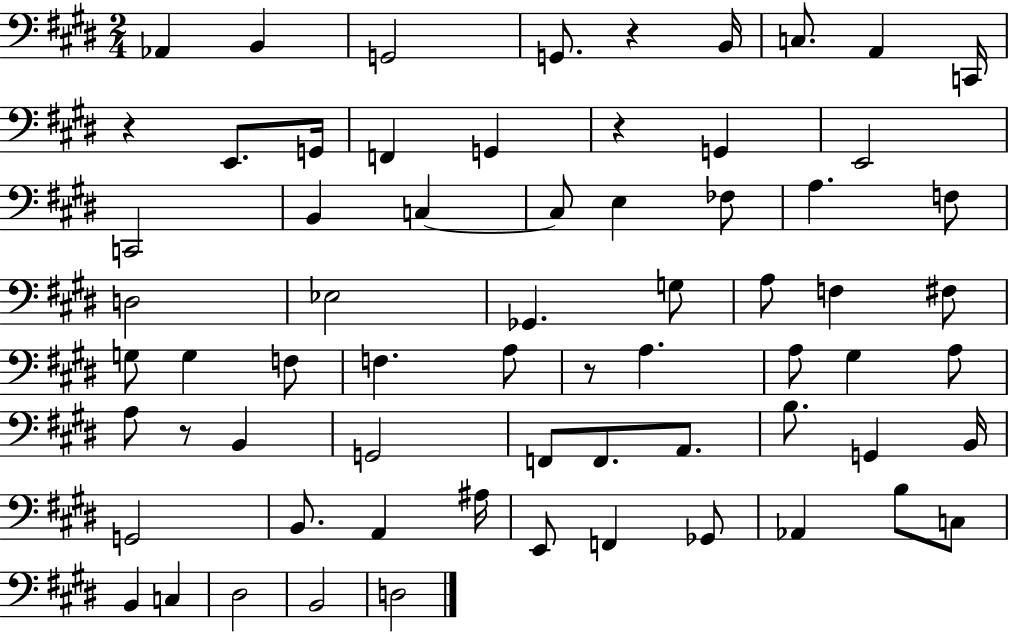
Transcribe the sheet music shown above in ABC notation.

X:1
T:
M:2/4
L:1/8
K:E clef=bass
_A,,2 B,,2 | =G,,4 | =G,,3/2 z2 B,,/2 | =C,3/2 A,,2 =C,,/2 |
z2 E,,3/2 =G,,/2 | =F,,2 =G,,2 | z2 =G,,2 | E,,4 |
=C,,4 | B,,2 =C,2- | =C, E,2 _F, | A,3 =F, |
=D,4 | _E,4 | _G,,3 =G, | A, =F,2 ^F, |
=G, =G,2 =F, | =F,3 A, | z A,3 | A, G,2 A, |
A, z B,,2 | =G,,4 | =F,, =F,,3/2 A,,3/2 | B,3/2 =G,,2 B,,/2 |
=G,,4 | B,,3/2 A,,2 ^A,/2 | E,, =F,,2 _G,, | _A,,2 B, =C, |
B,,2 =C,2 | D,4 | B,,4 | =D,4 |]